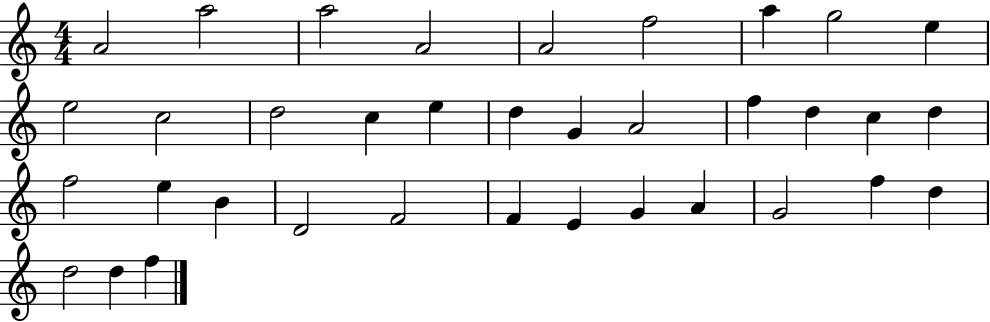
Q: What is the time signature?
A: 4/4